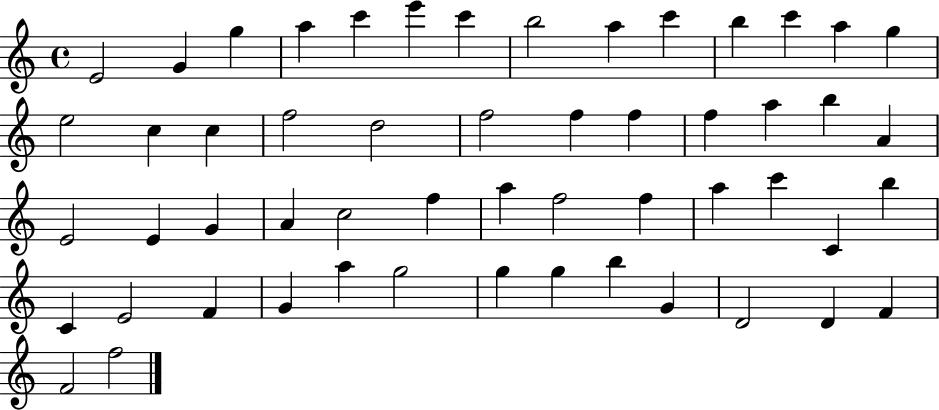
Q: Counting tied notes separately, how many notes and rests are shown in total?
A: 54